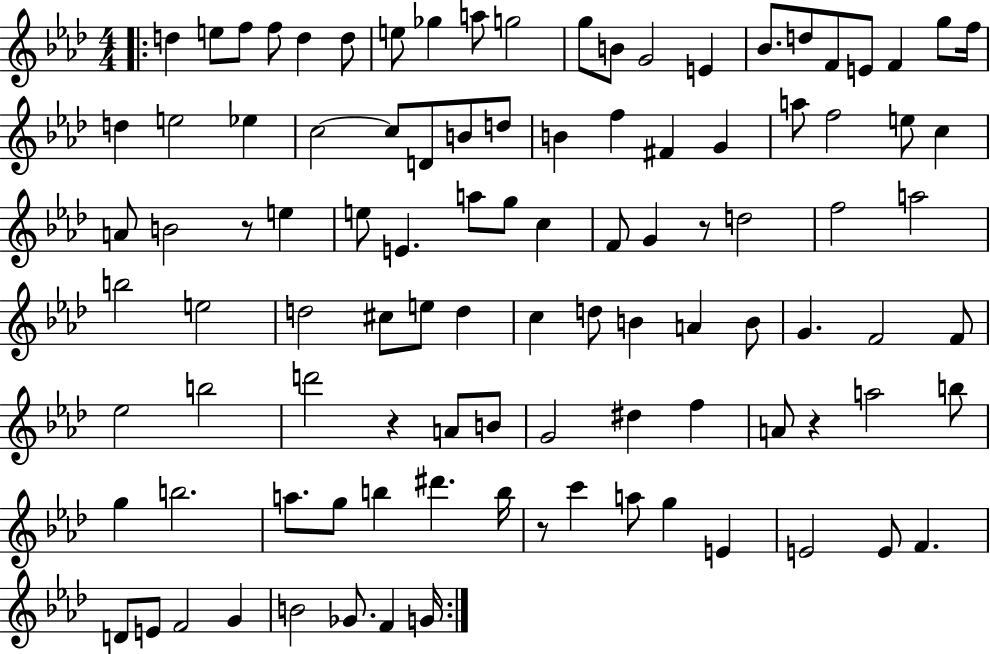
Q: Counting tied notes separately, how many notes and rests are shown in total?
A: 102